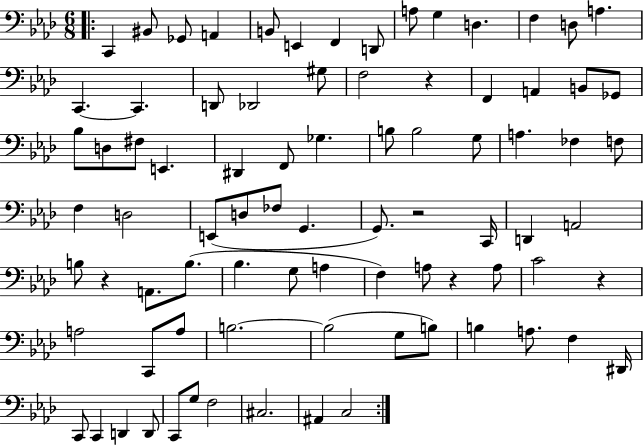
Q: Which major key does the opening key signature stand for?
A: Ab major